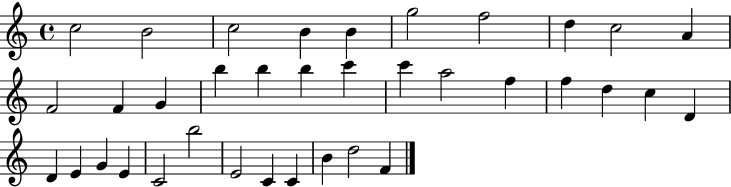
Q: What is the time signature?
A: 4/4